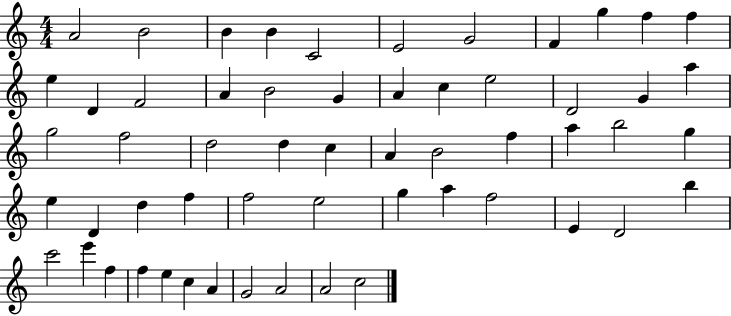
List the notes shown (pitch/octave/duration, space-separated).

A4/h B4/h B4/q B4/q C4/h E4/h G4/h F4/q G5/q F5/q F5/q E5/q D4/q F4/h A4/q B4/h G4/q A4/q C5/q E5/h D4/h G4/q A5/q G5/h F5/h D5/h D5/q C5/q A4/q B4/h F5/q A5/q B5/h G5/q E5/q D4/q D5/q F5/q F5/h E5/h G5/q A5/q F5/h E4/q D4/h B5/q C6/h E6/q F5/q F5/q E5/q C5/q A4/q G4/h A4/h A4/h C5/h